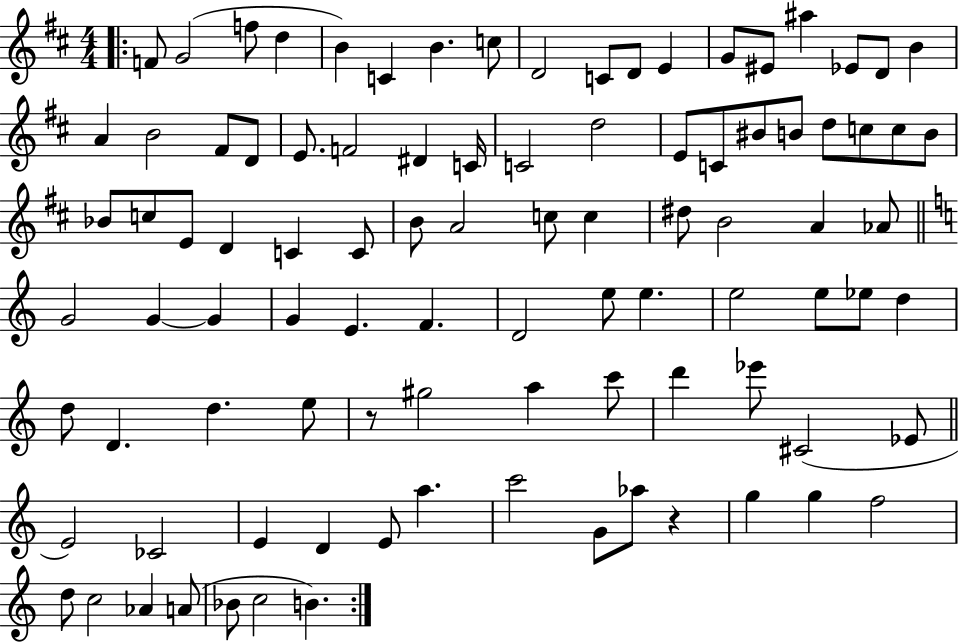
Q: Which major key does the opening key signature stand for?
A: D major